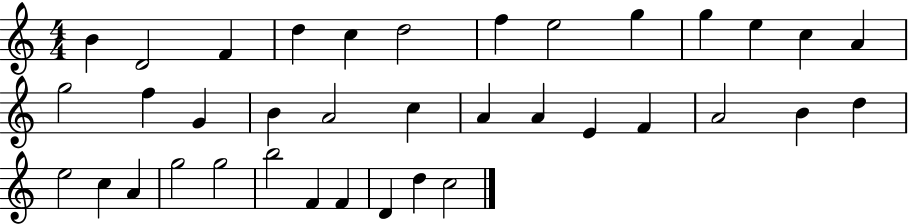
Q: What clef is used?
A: treble